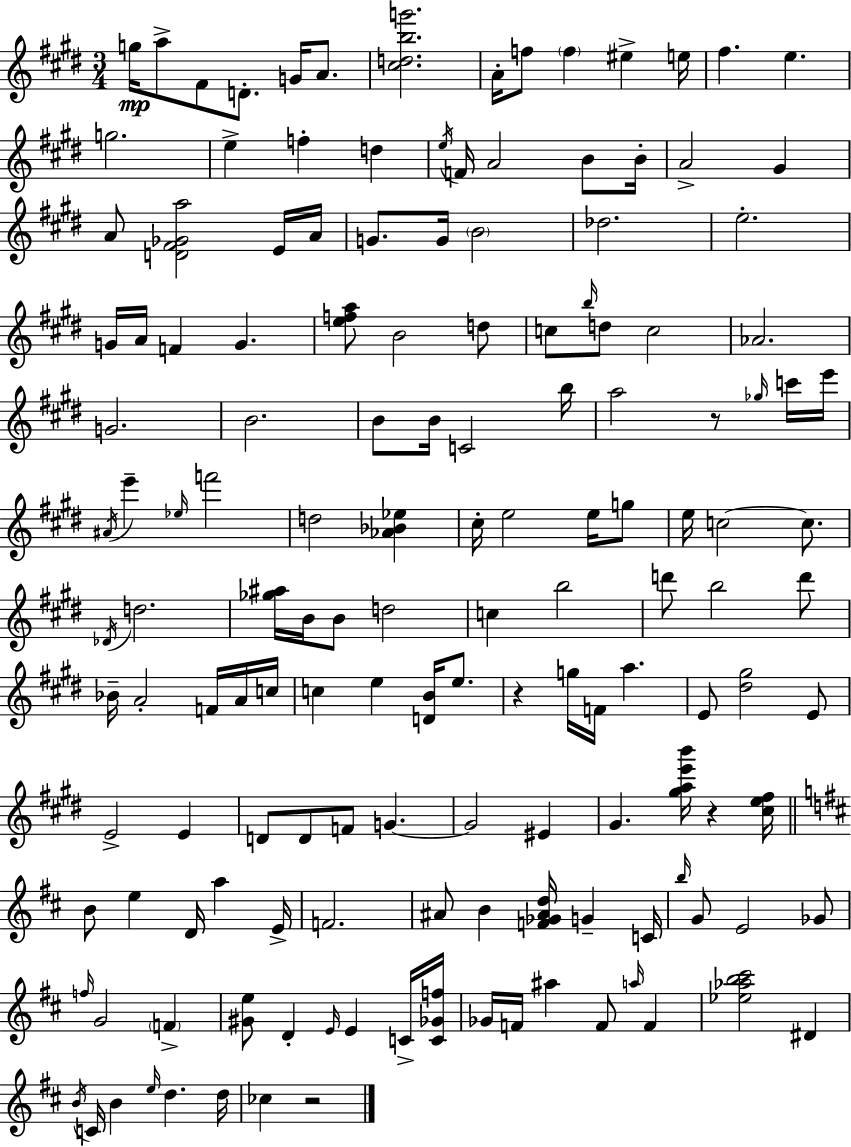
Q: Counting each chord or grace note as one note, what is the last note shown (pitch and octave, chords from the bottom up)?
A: Cb5